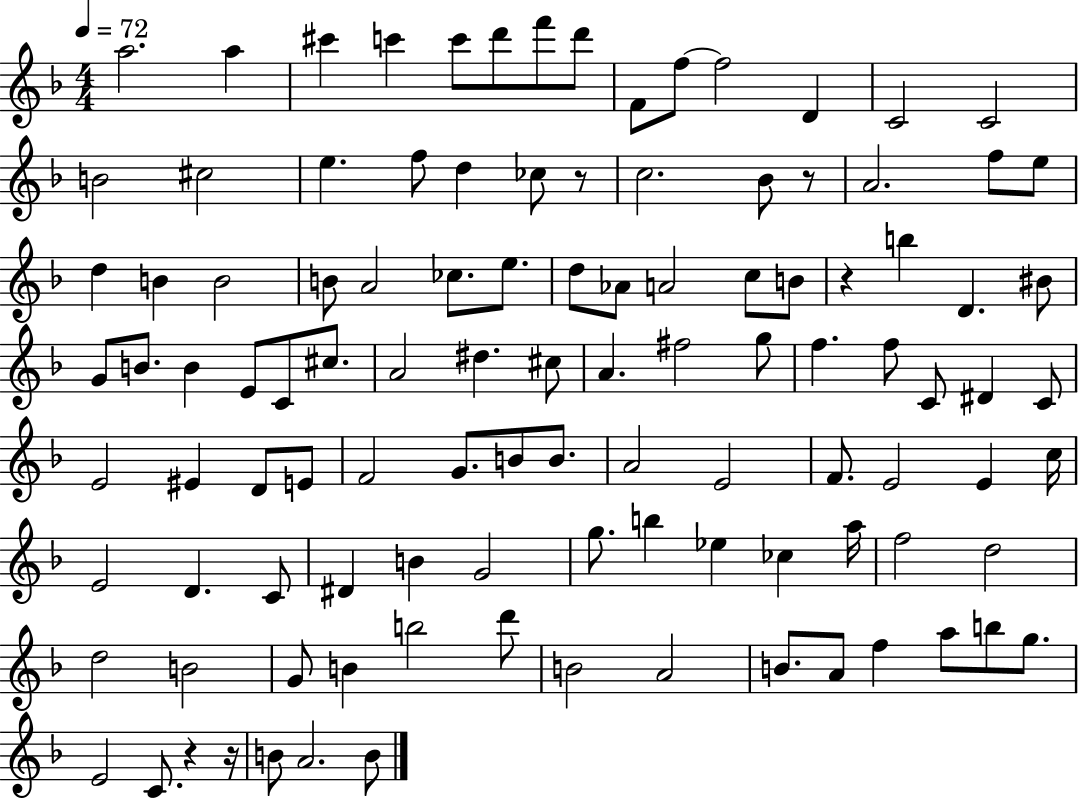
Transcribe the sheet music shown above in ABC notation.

X:1
T:
M:4/4
L:1/8
Q:1/4=72
K:F
a6 a2 | ^c'2 =c'2 =c' d' f' d' | F f- f4 D2 | C4 C4 |
=B4 ^c4 | e3 f d2 _c z | c6 B z | A6 f e |
d2 =B2 =B4 | =B A4 _c3/2 e3/2 | d _A =A4 c =B | z2 =b2 D3 ^B |
G =B3/2 =B2 E C ^c3/2 | A4 ^d3 ^c | A3 ^f4 g | f3 f C ^D2 C |
E4 ^E2 D =E | F4 G3/2 =B =B3/2 | A4 E4 | F3/2 E4 E2 c/2 |
E4 D3 C | ^D2 =B2 G4 | g3/2 =b2 _e2 _c2 a/2 | f4 d4 |
d4 =B4 | G =B2 =b4 d' | =B4 A4 | =B3/2 A f2 a =b g3/2 |
E4 C3/2 z2 z/2 | =B A6 =B |]